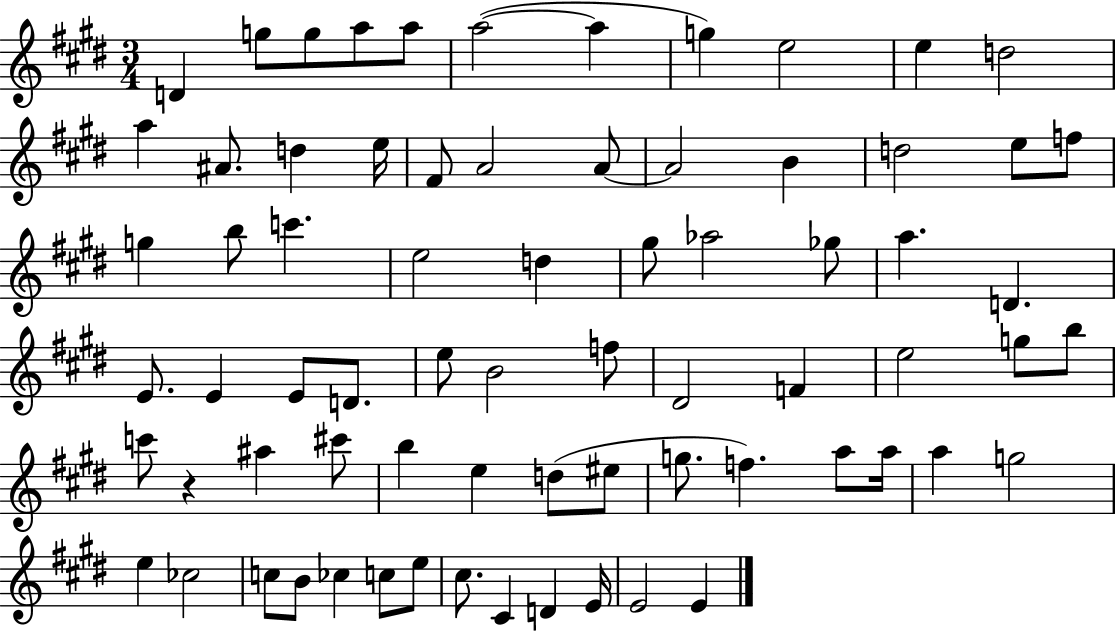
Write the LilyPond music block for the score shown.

{
  \clef treble
  \numericTimeSignature
  \time 3/4
  \key e \major
  d'4 g''8 g''8 a''8 a''8 | a''2~( a''4 | g''4) e''2 | e''4 d''2 | \break a''4 ais'8. d''4 e''16 | fis'8 a'2 a'8~ | a'2 b'4 | d''2 e''8 f''8 | \break g''4 b''8 c'''4. | e''2 d''4 | gis''8 aes''2 ges''8 | a''4. d'4. | \break e'8. e'4 e'8 d'8. | e''8 b'2 f''8 | dis'2 f'4 | e''2 g''8 b''8 | \break c'''8 r4 ais''4 cis'''8 | b''4 e''4 d''8( eis''8 | g''8. f''4.) a''8 a''16 | a''4 g''2 | \break e''4 ces''2 | c''8 b'8 ces''4 c''8 e''8 | cis''8. cis'4 d'4 e'16 | e'2 e'4 | \break \bar "|."
}